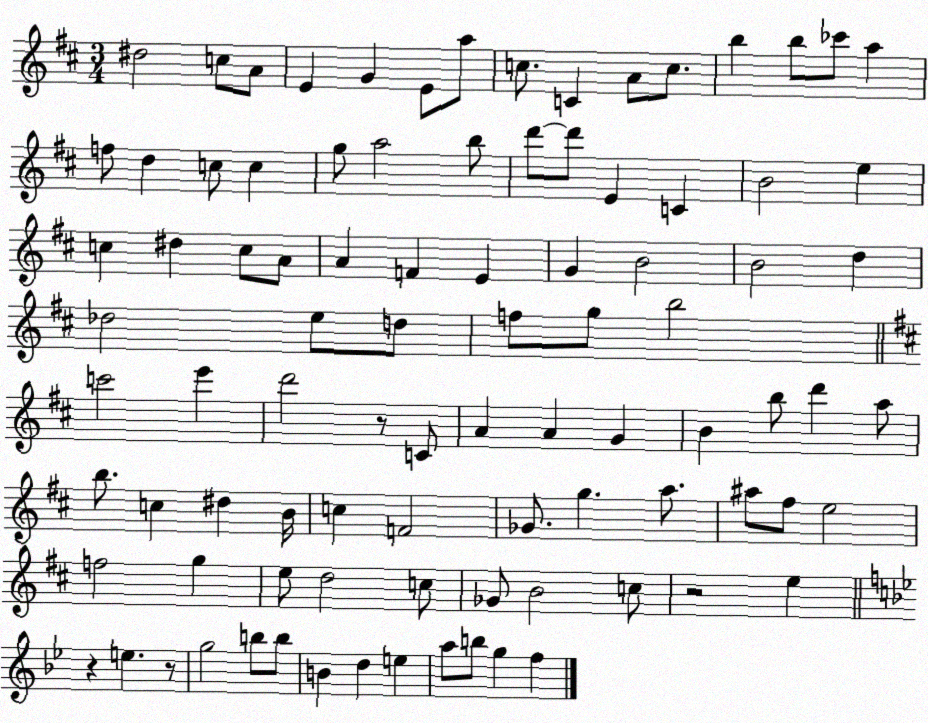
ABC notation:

X:1
T:
M:3/4
L:1/8
K:D
^d4 =c A | E2 G2 E a | =c3/2 =C2 A =c3/2 | b2 b _c' a2 |
=f d2 =c =c2 | g a4 b | d'- d' E2 =C2 | B4 e2 |
=c2 ^d2 =c A | A2 =F2 E2 | G2 B4 | B4 d2 |
_d4 e =d | =f g b4 ||
K:D
=c'4 e'2 | d'4 z =C | A2 A2 G2 | B2 b d'2 a |
b3/2 =c2 ^d2 B/2 | =c2 =F4 | _G3/2 =g3 a3/2 | ^a f e4 |
=f4 g2 | e d4 =c | _G B4 =c | z4 e2 ||
K:Bb
z2 =e3 z | g4 =b =b | =B2 d2 =e2 | a =b g2 f2 |]